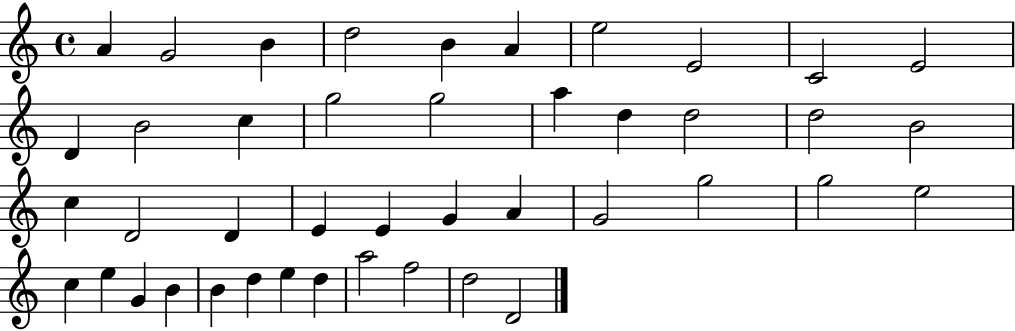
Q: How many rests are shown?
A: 0